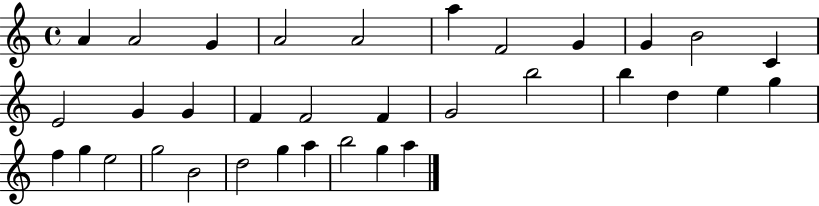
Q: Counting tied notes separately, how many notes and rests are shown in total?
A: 34